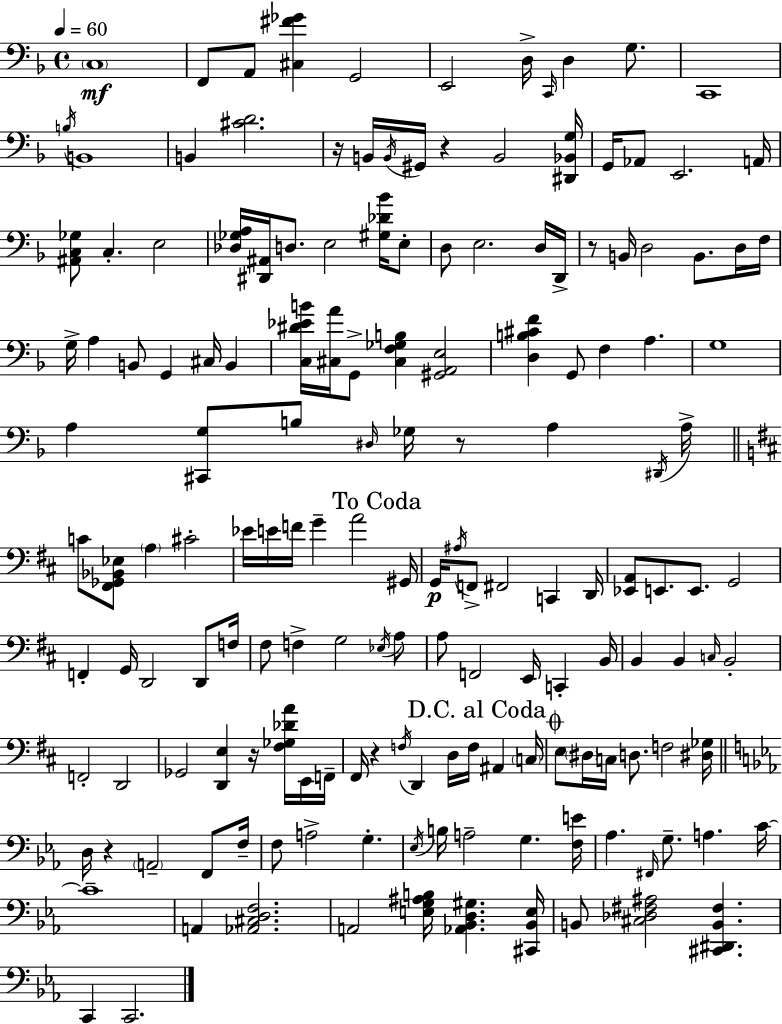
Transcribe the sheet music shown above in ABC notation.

X:1
T:
M:C
L:1/8
Q:1/4=60
K:F clef=bass
!mf!C,8 | F,, A,, [^C,^F_G]2 =G,,4 | E,,4 !accent!D,/2 {C,,/2} D,2 G,3/2 | C,,8 |
{/=B,/2} =B,,8 | =B,,2 [^CD]6 | z/2 =B,,/2 {/=B,,/2} ^G,,/2 z2 =B,,4 [^D,,_B,,=G,]/2 | G,,/2 _A,, E,,6 =A,,/2 |
[^A,,C,_G,] .C,3 E,4 | [_D,_G,A,]/2 [^D,,^A,,]/2 =D,3/2 E,4 [^G,_DB]/2 .E, | D, E,6 D,/2 !accent!D,,/2 | z =B,,/2 D,4 =B,,3/2 D,/2 F,/2 |
!accent!G,/2 A,2 =B,, G,,2 ^C,/2 =B,,2 | [C,^D_E=B]/2 [^C,A]/2 !accent!G,, [^C,F,_G,=B,]2 [^G,,A,,=E,]4 | [D,=B,^CF]2 G,, F,2 A,3 | G,8 |
A,2 [^C,,G,] =B, {^D,/2} _G,/2 z A,2 {/^D,,/2} !accent!A,/2 ||
K:D clef=bass
=C [F,,_G,,_B,,_E,] A,2 .^C4 | _E/2 =E/2 =F/2 !tenuto!G2 A4 ^G,,/2 "^To Coda"| !p!G,,/2 {/^A,/2} !accent!=F,, ^F,,4 =C,,2 D,,/2 | [_E,,A,,] =E,,3/2 =E,,3/2 G,,4 |
.=F,,2 G,,/2 D,,4 D,, =F,/2 | F, !accent!=F,2 G,4 {/_E,/2} A, | A, =F,,4 E,,/2 .=C,,2 B,,/2 | B,,2 B,,2 {=C,/2} .B,,4 |
.=F,,4 D,,4 | _G,,4 [D,,E,]2 z/2 [F,_G,_DA]/2 E,,/2 !tenuto!=F,,/2 | F,,/2 z2 {/=F,/2} D,,2 D,/2 =F,/2 ^A,,2 =C,/2 "^D.C. al Coda"| !coda!E, ^D,/2 =C,/2 =D,3/2 =F,4 [^D,_G,]/2 ||
K:Eb clef=bass
D,/2 z2 !tenuto!=A,,4 F,, !tenuto!F,/2 | F, !accent!=A,4 .G,3 | {/E,/2} =B,/2 !tenuto!=A,4 G,3 [F,=E]/2 | A,3 {^F,,/2} !tenuto!G,3/2 =A,3 C/2- |
!tenuto!C8 | =A,,2 [_A,,^C,D,F,]6 | =A,,4 [=E,G,^A,=B,]/2 [_A,,_B,,D,^G,]3 [^C,,_B,,=E,]/2 | =B,, [^C,_D,^F,^A,]4 [^C,,^D,,=B,,^F,]3 |
C,,2 C,,6 |]